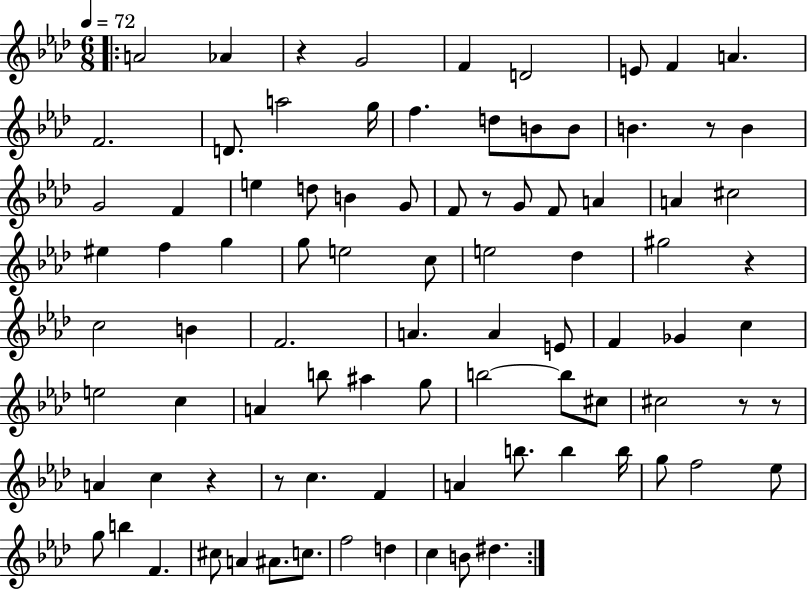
A4/h Ab4/q R/q G4/h F4/q D4/h E4/e F4/q A4/q. F4/h. D4/e. A5/h G5/s F5/q. D5/e B4/e B4/e B4/q. R/e B4/q G4/h F4/q E5/q D5/e B4/q G4/e F4/e R/e G4/e F4/e A4/q A4/q C#5/h E#5/q F5/q G5/q G5/e E5/h C5/e E5/h Db5/q G#5/h R/q C5/h B4/q F4/h. A4/q. A4/q E4/e F4/q Gb4/q C5/q E5/h C5/q A4/q B5/e A#5/q G5/e B5/h B5/e C#5/e C#5/h R/e R/e A4/q C5/q R/q R/e C5/q. F4/q A4/q B5/e. B5/q B5/s G5/e F5/h Eb5/e G5/e B5/q F4/q. C#5/e A4/q A#4/e. C5/e. F5/h D5/q C5/q B4/e D#5/q.